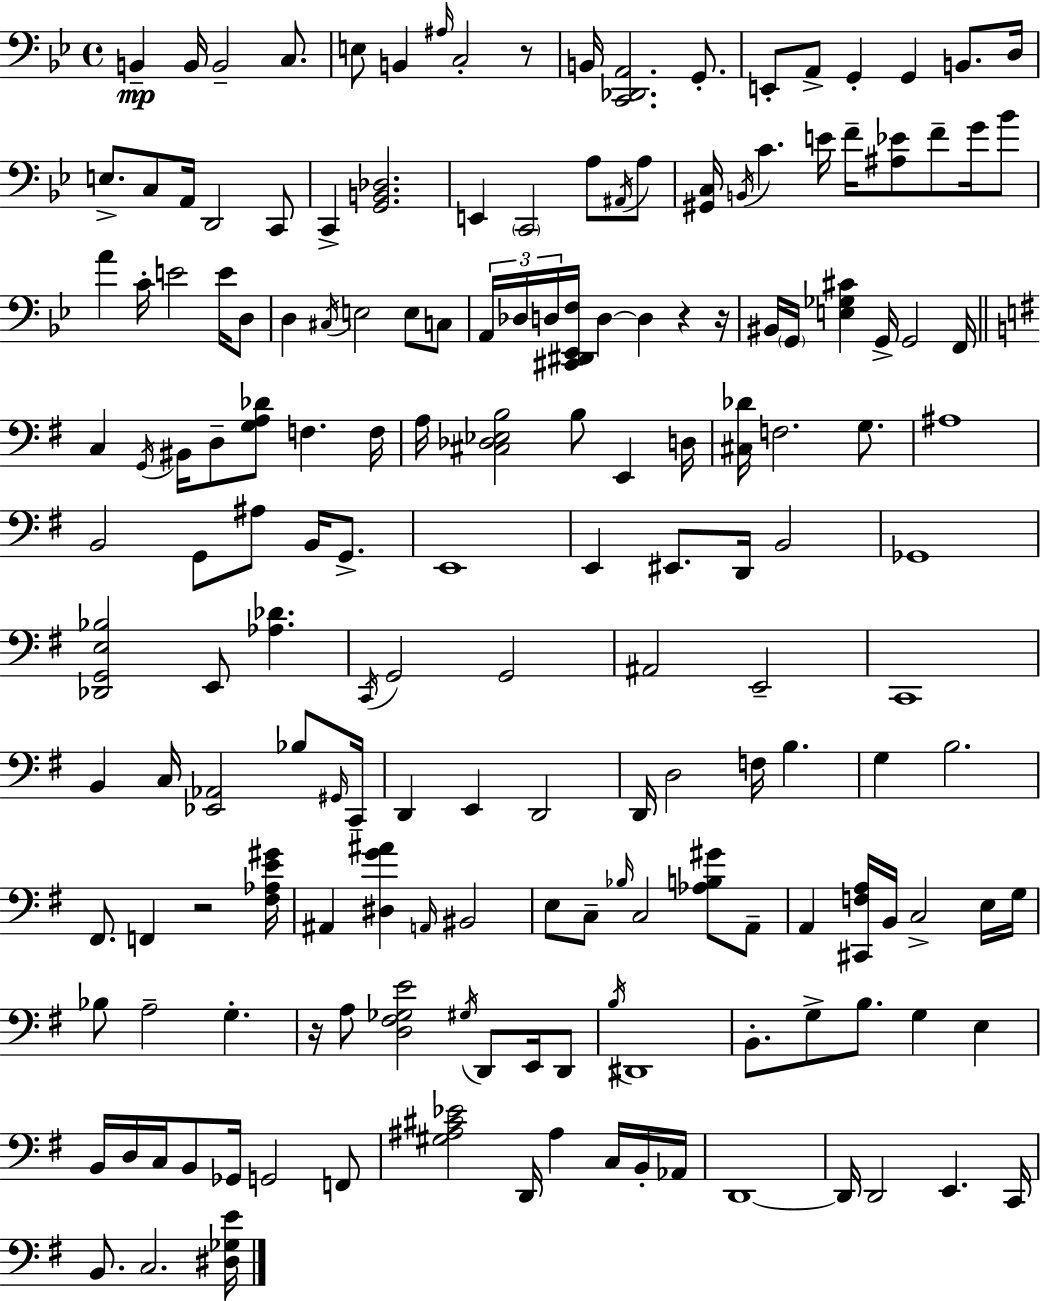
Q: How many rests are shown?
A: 5